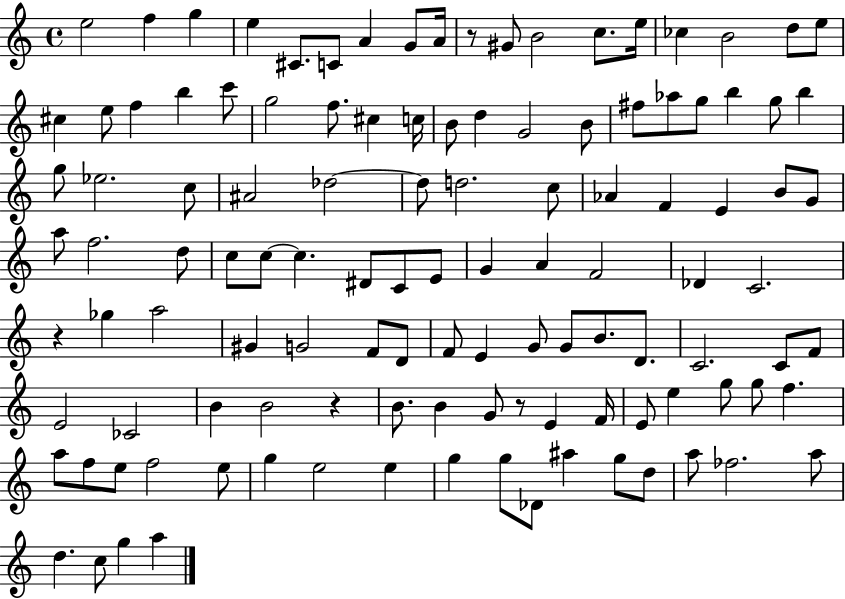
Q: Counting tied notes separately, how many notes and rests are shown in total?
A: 117